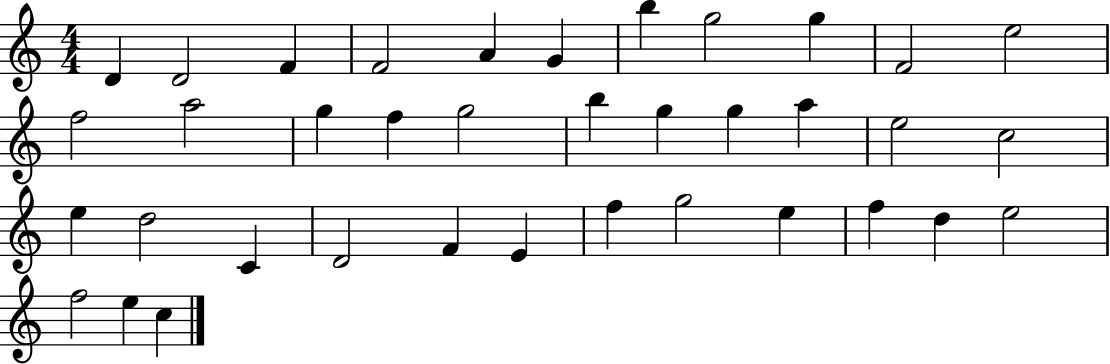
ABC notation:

X:1
T:
M:4/4
L:1/8
K:C
D2 D4 F2 | F4 A2 G2 | b2 g4 g2 | F4 e4 |
f4 a4 | g2 f2 g4 | b2 g2 g2 a2 | e4 c4 |
e2 d4 C2 | D4 F2 E2 | f2 g4 e2 | f2 d2 e4 |
f4 e2 c2 |]